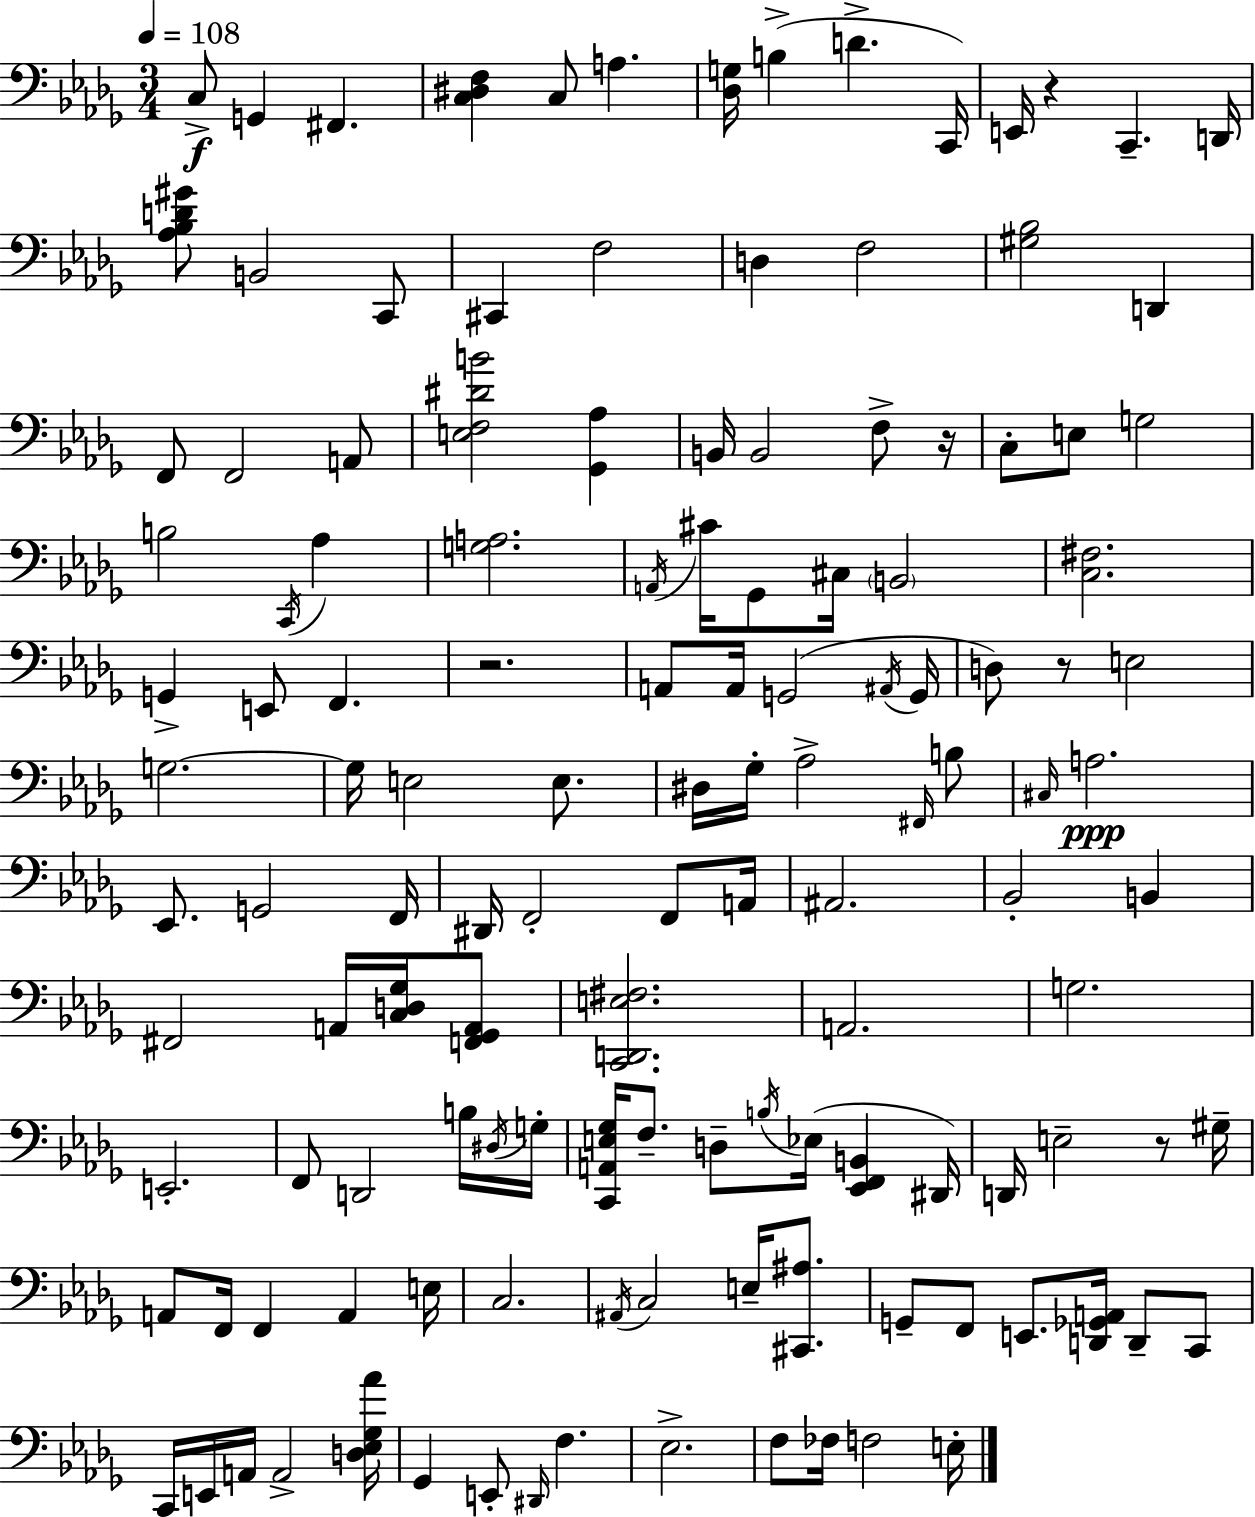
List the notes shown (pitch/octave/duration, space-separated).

C3/e G2/q F#2/q. [C3,D#3,F3]/q C3/e A3/q. [Db3,G3]/s B3/q D4/q. C2/s E2/s R/q C2/q. D2/s [Ab3,Bb3,D4,G#4]/e B2/h C2/e C#2/q F3/h D3/q F3/h [G#3,Bb3]/h D2/q F2/e F2/h A2/e [E3,F3,D#4,B4]/h [Gb2,Ab3]/q B2/s B2/h F3/e R/s C3/e E3/e G3/h B3/h {C2/s} Ab3/q [G3,A3]/h. {A2/s} C#4/s Gb2/e C#3/s B2/h [C3,F#3]/h. G2/q E2/e F2/q. R/h. A2/e A2/s G2/h {A#2/s} G2/s D3/e R/e E3/h G3/h. G3/s E3/h E3/e. D#3/s Gb3/s Ab3/h {F#2/s} B3/e {C#3/s} A3/h. Eb2/e. G2/h F2/s D#2/s F2/h F2/e A2/s A#2/h. Bb2/h B2/q F#2/h A2/s [C3,D3,Gb3]/s [F2,Gb2,A2]/e [C2,D2,E3,F#3]/h. A2/h. G3/h. E2/h. F2/e D2/h B3/s {D#3/s} G3/s [C2,A2,E3,Gb3]/s F3/e. D3/e {B3/s} Eb3/s [Eb2,F2,B2]/q D#2/s D2/s E3/h R/e G#3/s A2/e F2/s F2/q A2/q E3/s C3/h. {A#2/s} C3/h E3/s [C#2,A#3]/e. G2/e F2/e E2/e. [D2,Gb2,A2]/s D2/e C2/e C2/s E2/s A2/s A2/h [D3,Eb3,Gb3,Ab4]/s Gb2/q E2/e {D#2/s} F3/q. Eb3/h. F3/e Fb3/s F3/h E3/s